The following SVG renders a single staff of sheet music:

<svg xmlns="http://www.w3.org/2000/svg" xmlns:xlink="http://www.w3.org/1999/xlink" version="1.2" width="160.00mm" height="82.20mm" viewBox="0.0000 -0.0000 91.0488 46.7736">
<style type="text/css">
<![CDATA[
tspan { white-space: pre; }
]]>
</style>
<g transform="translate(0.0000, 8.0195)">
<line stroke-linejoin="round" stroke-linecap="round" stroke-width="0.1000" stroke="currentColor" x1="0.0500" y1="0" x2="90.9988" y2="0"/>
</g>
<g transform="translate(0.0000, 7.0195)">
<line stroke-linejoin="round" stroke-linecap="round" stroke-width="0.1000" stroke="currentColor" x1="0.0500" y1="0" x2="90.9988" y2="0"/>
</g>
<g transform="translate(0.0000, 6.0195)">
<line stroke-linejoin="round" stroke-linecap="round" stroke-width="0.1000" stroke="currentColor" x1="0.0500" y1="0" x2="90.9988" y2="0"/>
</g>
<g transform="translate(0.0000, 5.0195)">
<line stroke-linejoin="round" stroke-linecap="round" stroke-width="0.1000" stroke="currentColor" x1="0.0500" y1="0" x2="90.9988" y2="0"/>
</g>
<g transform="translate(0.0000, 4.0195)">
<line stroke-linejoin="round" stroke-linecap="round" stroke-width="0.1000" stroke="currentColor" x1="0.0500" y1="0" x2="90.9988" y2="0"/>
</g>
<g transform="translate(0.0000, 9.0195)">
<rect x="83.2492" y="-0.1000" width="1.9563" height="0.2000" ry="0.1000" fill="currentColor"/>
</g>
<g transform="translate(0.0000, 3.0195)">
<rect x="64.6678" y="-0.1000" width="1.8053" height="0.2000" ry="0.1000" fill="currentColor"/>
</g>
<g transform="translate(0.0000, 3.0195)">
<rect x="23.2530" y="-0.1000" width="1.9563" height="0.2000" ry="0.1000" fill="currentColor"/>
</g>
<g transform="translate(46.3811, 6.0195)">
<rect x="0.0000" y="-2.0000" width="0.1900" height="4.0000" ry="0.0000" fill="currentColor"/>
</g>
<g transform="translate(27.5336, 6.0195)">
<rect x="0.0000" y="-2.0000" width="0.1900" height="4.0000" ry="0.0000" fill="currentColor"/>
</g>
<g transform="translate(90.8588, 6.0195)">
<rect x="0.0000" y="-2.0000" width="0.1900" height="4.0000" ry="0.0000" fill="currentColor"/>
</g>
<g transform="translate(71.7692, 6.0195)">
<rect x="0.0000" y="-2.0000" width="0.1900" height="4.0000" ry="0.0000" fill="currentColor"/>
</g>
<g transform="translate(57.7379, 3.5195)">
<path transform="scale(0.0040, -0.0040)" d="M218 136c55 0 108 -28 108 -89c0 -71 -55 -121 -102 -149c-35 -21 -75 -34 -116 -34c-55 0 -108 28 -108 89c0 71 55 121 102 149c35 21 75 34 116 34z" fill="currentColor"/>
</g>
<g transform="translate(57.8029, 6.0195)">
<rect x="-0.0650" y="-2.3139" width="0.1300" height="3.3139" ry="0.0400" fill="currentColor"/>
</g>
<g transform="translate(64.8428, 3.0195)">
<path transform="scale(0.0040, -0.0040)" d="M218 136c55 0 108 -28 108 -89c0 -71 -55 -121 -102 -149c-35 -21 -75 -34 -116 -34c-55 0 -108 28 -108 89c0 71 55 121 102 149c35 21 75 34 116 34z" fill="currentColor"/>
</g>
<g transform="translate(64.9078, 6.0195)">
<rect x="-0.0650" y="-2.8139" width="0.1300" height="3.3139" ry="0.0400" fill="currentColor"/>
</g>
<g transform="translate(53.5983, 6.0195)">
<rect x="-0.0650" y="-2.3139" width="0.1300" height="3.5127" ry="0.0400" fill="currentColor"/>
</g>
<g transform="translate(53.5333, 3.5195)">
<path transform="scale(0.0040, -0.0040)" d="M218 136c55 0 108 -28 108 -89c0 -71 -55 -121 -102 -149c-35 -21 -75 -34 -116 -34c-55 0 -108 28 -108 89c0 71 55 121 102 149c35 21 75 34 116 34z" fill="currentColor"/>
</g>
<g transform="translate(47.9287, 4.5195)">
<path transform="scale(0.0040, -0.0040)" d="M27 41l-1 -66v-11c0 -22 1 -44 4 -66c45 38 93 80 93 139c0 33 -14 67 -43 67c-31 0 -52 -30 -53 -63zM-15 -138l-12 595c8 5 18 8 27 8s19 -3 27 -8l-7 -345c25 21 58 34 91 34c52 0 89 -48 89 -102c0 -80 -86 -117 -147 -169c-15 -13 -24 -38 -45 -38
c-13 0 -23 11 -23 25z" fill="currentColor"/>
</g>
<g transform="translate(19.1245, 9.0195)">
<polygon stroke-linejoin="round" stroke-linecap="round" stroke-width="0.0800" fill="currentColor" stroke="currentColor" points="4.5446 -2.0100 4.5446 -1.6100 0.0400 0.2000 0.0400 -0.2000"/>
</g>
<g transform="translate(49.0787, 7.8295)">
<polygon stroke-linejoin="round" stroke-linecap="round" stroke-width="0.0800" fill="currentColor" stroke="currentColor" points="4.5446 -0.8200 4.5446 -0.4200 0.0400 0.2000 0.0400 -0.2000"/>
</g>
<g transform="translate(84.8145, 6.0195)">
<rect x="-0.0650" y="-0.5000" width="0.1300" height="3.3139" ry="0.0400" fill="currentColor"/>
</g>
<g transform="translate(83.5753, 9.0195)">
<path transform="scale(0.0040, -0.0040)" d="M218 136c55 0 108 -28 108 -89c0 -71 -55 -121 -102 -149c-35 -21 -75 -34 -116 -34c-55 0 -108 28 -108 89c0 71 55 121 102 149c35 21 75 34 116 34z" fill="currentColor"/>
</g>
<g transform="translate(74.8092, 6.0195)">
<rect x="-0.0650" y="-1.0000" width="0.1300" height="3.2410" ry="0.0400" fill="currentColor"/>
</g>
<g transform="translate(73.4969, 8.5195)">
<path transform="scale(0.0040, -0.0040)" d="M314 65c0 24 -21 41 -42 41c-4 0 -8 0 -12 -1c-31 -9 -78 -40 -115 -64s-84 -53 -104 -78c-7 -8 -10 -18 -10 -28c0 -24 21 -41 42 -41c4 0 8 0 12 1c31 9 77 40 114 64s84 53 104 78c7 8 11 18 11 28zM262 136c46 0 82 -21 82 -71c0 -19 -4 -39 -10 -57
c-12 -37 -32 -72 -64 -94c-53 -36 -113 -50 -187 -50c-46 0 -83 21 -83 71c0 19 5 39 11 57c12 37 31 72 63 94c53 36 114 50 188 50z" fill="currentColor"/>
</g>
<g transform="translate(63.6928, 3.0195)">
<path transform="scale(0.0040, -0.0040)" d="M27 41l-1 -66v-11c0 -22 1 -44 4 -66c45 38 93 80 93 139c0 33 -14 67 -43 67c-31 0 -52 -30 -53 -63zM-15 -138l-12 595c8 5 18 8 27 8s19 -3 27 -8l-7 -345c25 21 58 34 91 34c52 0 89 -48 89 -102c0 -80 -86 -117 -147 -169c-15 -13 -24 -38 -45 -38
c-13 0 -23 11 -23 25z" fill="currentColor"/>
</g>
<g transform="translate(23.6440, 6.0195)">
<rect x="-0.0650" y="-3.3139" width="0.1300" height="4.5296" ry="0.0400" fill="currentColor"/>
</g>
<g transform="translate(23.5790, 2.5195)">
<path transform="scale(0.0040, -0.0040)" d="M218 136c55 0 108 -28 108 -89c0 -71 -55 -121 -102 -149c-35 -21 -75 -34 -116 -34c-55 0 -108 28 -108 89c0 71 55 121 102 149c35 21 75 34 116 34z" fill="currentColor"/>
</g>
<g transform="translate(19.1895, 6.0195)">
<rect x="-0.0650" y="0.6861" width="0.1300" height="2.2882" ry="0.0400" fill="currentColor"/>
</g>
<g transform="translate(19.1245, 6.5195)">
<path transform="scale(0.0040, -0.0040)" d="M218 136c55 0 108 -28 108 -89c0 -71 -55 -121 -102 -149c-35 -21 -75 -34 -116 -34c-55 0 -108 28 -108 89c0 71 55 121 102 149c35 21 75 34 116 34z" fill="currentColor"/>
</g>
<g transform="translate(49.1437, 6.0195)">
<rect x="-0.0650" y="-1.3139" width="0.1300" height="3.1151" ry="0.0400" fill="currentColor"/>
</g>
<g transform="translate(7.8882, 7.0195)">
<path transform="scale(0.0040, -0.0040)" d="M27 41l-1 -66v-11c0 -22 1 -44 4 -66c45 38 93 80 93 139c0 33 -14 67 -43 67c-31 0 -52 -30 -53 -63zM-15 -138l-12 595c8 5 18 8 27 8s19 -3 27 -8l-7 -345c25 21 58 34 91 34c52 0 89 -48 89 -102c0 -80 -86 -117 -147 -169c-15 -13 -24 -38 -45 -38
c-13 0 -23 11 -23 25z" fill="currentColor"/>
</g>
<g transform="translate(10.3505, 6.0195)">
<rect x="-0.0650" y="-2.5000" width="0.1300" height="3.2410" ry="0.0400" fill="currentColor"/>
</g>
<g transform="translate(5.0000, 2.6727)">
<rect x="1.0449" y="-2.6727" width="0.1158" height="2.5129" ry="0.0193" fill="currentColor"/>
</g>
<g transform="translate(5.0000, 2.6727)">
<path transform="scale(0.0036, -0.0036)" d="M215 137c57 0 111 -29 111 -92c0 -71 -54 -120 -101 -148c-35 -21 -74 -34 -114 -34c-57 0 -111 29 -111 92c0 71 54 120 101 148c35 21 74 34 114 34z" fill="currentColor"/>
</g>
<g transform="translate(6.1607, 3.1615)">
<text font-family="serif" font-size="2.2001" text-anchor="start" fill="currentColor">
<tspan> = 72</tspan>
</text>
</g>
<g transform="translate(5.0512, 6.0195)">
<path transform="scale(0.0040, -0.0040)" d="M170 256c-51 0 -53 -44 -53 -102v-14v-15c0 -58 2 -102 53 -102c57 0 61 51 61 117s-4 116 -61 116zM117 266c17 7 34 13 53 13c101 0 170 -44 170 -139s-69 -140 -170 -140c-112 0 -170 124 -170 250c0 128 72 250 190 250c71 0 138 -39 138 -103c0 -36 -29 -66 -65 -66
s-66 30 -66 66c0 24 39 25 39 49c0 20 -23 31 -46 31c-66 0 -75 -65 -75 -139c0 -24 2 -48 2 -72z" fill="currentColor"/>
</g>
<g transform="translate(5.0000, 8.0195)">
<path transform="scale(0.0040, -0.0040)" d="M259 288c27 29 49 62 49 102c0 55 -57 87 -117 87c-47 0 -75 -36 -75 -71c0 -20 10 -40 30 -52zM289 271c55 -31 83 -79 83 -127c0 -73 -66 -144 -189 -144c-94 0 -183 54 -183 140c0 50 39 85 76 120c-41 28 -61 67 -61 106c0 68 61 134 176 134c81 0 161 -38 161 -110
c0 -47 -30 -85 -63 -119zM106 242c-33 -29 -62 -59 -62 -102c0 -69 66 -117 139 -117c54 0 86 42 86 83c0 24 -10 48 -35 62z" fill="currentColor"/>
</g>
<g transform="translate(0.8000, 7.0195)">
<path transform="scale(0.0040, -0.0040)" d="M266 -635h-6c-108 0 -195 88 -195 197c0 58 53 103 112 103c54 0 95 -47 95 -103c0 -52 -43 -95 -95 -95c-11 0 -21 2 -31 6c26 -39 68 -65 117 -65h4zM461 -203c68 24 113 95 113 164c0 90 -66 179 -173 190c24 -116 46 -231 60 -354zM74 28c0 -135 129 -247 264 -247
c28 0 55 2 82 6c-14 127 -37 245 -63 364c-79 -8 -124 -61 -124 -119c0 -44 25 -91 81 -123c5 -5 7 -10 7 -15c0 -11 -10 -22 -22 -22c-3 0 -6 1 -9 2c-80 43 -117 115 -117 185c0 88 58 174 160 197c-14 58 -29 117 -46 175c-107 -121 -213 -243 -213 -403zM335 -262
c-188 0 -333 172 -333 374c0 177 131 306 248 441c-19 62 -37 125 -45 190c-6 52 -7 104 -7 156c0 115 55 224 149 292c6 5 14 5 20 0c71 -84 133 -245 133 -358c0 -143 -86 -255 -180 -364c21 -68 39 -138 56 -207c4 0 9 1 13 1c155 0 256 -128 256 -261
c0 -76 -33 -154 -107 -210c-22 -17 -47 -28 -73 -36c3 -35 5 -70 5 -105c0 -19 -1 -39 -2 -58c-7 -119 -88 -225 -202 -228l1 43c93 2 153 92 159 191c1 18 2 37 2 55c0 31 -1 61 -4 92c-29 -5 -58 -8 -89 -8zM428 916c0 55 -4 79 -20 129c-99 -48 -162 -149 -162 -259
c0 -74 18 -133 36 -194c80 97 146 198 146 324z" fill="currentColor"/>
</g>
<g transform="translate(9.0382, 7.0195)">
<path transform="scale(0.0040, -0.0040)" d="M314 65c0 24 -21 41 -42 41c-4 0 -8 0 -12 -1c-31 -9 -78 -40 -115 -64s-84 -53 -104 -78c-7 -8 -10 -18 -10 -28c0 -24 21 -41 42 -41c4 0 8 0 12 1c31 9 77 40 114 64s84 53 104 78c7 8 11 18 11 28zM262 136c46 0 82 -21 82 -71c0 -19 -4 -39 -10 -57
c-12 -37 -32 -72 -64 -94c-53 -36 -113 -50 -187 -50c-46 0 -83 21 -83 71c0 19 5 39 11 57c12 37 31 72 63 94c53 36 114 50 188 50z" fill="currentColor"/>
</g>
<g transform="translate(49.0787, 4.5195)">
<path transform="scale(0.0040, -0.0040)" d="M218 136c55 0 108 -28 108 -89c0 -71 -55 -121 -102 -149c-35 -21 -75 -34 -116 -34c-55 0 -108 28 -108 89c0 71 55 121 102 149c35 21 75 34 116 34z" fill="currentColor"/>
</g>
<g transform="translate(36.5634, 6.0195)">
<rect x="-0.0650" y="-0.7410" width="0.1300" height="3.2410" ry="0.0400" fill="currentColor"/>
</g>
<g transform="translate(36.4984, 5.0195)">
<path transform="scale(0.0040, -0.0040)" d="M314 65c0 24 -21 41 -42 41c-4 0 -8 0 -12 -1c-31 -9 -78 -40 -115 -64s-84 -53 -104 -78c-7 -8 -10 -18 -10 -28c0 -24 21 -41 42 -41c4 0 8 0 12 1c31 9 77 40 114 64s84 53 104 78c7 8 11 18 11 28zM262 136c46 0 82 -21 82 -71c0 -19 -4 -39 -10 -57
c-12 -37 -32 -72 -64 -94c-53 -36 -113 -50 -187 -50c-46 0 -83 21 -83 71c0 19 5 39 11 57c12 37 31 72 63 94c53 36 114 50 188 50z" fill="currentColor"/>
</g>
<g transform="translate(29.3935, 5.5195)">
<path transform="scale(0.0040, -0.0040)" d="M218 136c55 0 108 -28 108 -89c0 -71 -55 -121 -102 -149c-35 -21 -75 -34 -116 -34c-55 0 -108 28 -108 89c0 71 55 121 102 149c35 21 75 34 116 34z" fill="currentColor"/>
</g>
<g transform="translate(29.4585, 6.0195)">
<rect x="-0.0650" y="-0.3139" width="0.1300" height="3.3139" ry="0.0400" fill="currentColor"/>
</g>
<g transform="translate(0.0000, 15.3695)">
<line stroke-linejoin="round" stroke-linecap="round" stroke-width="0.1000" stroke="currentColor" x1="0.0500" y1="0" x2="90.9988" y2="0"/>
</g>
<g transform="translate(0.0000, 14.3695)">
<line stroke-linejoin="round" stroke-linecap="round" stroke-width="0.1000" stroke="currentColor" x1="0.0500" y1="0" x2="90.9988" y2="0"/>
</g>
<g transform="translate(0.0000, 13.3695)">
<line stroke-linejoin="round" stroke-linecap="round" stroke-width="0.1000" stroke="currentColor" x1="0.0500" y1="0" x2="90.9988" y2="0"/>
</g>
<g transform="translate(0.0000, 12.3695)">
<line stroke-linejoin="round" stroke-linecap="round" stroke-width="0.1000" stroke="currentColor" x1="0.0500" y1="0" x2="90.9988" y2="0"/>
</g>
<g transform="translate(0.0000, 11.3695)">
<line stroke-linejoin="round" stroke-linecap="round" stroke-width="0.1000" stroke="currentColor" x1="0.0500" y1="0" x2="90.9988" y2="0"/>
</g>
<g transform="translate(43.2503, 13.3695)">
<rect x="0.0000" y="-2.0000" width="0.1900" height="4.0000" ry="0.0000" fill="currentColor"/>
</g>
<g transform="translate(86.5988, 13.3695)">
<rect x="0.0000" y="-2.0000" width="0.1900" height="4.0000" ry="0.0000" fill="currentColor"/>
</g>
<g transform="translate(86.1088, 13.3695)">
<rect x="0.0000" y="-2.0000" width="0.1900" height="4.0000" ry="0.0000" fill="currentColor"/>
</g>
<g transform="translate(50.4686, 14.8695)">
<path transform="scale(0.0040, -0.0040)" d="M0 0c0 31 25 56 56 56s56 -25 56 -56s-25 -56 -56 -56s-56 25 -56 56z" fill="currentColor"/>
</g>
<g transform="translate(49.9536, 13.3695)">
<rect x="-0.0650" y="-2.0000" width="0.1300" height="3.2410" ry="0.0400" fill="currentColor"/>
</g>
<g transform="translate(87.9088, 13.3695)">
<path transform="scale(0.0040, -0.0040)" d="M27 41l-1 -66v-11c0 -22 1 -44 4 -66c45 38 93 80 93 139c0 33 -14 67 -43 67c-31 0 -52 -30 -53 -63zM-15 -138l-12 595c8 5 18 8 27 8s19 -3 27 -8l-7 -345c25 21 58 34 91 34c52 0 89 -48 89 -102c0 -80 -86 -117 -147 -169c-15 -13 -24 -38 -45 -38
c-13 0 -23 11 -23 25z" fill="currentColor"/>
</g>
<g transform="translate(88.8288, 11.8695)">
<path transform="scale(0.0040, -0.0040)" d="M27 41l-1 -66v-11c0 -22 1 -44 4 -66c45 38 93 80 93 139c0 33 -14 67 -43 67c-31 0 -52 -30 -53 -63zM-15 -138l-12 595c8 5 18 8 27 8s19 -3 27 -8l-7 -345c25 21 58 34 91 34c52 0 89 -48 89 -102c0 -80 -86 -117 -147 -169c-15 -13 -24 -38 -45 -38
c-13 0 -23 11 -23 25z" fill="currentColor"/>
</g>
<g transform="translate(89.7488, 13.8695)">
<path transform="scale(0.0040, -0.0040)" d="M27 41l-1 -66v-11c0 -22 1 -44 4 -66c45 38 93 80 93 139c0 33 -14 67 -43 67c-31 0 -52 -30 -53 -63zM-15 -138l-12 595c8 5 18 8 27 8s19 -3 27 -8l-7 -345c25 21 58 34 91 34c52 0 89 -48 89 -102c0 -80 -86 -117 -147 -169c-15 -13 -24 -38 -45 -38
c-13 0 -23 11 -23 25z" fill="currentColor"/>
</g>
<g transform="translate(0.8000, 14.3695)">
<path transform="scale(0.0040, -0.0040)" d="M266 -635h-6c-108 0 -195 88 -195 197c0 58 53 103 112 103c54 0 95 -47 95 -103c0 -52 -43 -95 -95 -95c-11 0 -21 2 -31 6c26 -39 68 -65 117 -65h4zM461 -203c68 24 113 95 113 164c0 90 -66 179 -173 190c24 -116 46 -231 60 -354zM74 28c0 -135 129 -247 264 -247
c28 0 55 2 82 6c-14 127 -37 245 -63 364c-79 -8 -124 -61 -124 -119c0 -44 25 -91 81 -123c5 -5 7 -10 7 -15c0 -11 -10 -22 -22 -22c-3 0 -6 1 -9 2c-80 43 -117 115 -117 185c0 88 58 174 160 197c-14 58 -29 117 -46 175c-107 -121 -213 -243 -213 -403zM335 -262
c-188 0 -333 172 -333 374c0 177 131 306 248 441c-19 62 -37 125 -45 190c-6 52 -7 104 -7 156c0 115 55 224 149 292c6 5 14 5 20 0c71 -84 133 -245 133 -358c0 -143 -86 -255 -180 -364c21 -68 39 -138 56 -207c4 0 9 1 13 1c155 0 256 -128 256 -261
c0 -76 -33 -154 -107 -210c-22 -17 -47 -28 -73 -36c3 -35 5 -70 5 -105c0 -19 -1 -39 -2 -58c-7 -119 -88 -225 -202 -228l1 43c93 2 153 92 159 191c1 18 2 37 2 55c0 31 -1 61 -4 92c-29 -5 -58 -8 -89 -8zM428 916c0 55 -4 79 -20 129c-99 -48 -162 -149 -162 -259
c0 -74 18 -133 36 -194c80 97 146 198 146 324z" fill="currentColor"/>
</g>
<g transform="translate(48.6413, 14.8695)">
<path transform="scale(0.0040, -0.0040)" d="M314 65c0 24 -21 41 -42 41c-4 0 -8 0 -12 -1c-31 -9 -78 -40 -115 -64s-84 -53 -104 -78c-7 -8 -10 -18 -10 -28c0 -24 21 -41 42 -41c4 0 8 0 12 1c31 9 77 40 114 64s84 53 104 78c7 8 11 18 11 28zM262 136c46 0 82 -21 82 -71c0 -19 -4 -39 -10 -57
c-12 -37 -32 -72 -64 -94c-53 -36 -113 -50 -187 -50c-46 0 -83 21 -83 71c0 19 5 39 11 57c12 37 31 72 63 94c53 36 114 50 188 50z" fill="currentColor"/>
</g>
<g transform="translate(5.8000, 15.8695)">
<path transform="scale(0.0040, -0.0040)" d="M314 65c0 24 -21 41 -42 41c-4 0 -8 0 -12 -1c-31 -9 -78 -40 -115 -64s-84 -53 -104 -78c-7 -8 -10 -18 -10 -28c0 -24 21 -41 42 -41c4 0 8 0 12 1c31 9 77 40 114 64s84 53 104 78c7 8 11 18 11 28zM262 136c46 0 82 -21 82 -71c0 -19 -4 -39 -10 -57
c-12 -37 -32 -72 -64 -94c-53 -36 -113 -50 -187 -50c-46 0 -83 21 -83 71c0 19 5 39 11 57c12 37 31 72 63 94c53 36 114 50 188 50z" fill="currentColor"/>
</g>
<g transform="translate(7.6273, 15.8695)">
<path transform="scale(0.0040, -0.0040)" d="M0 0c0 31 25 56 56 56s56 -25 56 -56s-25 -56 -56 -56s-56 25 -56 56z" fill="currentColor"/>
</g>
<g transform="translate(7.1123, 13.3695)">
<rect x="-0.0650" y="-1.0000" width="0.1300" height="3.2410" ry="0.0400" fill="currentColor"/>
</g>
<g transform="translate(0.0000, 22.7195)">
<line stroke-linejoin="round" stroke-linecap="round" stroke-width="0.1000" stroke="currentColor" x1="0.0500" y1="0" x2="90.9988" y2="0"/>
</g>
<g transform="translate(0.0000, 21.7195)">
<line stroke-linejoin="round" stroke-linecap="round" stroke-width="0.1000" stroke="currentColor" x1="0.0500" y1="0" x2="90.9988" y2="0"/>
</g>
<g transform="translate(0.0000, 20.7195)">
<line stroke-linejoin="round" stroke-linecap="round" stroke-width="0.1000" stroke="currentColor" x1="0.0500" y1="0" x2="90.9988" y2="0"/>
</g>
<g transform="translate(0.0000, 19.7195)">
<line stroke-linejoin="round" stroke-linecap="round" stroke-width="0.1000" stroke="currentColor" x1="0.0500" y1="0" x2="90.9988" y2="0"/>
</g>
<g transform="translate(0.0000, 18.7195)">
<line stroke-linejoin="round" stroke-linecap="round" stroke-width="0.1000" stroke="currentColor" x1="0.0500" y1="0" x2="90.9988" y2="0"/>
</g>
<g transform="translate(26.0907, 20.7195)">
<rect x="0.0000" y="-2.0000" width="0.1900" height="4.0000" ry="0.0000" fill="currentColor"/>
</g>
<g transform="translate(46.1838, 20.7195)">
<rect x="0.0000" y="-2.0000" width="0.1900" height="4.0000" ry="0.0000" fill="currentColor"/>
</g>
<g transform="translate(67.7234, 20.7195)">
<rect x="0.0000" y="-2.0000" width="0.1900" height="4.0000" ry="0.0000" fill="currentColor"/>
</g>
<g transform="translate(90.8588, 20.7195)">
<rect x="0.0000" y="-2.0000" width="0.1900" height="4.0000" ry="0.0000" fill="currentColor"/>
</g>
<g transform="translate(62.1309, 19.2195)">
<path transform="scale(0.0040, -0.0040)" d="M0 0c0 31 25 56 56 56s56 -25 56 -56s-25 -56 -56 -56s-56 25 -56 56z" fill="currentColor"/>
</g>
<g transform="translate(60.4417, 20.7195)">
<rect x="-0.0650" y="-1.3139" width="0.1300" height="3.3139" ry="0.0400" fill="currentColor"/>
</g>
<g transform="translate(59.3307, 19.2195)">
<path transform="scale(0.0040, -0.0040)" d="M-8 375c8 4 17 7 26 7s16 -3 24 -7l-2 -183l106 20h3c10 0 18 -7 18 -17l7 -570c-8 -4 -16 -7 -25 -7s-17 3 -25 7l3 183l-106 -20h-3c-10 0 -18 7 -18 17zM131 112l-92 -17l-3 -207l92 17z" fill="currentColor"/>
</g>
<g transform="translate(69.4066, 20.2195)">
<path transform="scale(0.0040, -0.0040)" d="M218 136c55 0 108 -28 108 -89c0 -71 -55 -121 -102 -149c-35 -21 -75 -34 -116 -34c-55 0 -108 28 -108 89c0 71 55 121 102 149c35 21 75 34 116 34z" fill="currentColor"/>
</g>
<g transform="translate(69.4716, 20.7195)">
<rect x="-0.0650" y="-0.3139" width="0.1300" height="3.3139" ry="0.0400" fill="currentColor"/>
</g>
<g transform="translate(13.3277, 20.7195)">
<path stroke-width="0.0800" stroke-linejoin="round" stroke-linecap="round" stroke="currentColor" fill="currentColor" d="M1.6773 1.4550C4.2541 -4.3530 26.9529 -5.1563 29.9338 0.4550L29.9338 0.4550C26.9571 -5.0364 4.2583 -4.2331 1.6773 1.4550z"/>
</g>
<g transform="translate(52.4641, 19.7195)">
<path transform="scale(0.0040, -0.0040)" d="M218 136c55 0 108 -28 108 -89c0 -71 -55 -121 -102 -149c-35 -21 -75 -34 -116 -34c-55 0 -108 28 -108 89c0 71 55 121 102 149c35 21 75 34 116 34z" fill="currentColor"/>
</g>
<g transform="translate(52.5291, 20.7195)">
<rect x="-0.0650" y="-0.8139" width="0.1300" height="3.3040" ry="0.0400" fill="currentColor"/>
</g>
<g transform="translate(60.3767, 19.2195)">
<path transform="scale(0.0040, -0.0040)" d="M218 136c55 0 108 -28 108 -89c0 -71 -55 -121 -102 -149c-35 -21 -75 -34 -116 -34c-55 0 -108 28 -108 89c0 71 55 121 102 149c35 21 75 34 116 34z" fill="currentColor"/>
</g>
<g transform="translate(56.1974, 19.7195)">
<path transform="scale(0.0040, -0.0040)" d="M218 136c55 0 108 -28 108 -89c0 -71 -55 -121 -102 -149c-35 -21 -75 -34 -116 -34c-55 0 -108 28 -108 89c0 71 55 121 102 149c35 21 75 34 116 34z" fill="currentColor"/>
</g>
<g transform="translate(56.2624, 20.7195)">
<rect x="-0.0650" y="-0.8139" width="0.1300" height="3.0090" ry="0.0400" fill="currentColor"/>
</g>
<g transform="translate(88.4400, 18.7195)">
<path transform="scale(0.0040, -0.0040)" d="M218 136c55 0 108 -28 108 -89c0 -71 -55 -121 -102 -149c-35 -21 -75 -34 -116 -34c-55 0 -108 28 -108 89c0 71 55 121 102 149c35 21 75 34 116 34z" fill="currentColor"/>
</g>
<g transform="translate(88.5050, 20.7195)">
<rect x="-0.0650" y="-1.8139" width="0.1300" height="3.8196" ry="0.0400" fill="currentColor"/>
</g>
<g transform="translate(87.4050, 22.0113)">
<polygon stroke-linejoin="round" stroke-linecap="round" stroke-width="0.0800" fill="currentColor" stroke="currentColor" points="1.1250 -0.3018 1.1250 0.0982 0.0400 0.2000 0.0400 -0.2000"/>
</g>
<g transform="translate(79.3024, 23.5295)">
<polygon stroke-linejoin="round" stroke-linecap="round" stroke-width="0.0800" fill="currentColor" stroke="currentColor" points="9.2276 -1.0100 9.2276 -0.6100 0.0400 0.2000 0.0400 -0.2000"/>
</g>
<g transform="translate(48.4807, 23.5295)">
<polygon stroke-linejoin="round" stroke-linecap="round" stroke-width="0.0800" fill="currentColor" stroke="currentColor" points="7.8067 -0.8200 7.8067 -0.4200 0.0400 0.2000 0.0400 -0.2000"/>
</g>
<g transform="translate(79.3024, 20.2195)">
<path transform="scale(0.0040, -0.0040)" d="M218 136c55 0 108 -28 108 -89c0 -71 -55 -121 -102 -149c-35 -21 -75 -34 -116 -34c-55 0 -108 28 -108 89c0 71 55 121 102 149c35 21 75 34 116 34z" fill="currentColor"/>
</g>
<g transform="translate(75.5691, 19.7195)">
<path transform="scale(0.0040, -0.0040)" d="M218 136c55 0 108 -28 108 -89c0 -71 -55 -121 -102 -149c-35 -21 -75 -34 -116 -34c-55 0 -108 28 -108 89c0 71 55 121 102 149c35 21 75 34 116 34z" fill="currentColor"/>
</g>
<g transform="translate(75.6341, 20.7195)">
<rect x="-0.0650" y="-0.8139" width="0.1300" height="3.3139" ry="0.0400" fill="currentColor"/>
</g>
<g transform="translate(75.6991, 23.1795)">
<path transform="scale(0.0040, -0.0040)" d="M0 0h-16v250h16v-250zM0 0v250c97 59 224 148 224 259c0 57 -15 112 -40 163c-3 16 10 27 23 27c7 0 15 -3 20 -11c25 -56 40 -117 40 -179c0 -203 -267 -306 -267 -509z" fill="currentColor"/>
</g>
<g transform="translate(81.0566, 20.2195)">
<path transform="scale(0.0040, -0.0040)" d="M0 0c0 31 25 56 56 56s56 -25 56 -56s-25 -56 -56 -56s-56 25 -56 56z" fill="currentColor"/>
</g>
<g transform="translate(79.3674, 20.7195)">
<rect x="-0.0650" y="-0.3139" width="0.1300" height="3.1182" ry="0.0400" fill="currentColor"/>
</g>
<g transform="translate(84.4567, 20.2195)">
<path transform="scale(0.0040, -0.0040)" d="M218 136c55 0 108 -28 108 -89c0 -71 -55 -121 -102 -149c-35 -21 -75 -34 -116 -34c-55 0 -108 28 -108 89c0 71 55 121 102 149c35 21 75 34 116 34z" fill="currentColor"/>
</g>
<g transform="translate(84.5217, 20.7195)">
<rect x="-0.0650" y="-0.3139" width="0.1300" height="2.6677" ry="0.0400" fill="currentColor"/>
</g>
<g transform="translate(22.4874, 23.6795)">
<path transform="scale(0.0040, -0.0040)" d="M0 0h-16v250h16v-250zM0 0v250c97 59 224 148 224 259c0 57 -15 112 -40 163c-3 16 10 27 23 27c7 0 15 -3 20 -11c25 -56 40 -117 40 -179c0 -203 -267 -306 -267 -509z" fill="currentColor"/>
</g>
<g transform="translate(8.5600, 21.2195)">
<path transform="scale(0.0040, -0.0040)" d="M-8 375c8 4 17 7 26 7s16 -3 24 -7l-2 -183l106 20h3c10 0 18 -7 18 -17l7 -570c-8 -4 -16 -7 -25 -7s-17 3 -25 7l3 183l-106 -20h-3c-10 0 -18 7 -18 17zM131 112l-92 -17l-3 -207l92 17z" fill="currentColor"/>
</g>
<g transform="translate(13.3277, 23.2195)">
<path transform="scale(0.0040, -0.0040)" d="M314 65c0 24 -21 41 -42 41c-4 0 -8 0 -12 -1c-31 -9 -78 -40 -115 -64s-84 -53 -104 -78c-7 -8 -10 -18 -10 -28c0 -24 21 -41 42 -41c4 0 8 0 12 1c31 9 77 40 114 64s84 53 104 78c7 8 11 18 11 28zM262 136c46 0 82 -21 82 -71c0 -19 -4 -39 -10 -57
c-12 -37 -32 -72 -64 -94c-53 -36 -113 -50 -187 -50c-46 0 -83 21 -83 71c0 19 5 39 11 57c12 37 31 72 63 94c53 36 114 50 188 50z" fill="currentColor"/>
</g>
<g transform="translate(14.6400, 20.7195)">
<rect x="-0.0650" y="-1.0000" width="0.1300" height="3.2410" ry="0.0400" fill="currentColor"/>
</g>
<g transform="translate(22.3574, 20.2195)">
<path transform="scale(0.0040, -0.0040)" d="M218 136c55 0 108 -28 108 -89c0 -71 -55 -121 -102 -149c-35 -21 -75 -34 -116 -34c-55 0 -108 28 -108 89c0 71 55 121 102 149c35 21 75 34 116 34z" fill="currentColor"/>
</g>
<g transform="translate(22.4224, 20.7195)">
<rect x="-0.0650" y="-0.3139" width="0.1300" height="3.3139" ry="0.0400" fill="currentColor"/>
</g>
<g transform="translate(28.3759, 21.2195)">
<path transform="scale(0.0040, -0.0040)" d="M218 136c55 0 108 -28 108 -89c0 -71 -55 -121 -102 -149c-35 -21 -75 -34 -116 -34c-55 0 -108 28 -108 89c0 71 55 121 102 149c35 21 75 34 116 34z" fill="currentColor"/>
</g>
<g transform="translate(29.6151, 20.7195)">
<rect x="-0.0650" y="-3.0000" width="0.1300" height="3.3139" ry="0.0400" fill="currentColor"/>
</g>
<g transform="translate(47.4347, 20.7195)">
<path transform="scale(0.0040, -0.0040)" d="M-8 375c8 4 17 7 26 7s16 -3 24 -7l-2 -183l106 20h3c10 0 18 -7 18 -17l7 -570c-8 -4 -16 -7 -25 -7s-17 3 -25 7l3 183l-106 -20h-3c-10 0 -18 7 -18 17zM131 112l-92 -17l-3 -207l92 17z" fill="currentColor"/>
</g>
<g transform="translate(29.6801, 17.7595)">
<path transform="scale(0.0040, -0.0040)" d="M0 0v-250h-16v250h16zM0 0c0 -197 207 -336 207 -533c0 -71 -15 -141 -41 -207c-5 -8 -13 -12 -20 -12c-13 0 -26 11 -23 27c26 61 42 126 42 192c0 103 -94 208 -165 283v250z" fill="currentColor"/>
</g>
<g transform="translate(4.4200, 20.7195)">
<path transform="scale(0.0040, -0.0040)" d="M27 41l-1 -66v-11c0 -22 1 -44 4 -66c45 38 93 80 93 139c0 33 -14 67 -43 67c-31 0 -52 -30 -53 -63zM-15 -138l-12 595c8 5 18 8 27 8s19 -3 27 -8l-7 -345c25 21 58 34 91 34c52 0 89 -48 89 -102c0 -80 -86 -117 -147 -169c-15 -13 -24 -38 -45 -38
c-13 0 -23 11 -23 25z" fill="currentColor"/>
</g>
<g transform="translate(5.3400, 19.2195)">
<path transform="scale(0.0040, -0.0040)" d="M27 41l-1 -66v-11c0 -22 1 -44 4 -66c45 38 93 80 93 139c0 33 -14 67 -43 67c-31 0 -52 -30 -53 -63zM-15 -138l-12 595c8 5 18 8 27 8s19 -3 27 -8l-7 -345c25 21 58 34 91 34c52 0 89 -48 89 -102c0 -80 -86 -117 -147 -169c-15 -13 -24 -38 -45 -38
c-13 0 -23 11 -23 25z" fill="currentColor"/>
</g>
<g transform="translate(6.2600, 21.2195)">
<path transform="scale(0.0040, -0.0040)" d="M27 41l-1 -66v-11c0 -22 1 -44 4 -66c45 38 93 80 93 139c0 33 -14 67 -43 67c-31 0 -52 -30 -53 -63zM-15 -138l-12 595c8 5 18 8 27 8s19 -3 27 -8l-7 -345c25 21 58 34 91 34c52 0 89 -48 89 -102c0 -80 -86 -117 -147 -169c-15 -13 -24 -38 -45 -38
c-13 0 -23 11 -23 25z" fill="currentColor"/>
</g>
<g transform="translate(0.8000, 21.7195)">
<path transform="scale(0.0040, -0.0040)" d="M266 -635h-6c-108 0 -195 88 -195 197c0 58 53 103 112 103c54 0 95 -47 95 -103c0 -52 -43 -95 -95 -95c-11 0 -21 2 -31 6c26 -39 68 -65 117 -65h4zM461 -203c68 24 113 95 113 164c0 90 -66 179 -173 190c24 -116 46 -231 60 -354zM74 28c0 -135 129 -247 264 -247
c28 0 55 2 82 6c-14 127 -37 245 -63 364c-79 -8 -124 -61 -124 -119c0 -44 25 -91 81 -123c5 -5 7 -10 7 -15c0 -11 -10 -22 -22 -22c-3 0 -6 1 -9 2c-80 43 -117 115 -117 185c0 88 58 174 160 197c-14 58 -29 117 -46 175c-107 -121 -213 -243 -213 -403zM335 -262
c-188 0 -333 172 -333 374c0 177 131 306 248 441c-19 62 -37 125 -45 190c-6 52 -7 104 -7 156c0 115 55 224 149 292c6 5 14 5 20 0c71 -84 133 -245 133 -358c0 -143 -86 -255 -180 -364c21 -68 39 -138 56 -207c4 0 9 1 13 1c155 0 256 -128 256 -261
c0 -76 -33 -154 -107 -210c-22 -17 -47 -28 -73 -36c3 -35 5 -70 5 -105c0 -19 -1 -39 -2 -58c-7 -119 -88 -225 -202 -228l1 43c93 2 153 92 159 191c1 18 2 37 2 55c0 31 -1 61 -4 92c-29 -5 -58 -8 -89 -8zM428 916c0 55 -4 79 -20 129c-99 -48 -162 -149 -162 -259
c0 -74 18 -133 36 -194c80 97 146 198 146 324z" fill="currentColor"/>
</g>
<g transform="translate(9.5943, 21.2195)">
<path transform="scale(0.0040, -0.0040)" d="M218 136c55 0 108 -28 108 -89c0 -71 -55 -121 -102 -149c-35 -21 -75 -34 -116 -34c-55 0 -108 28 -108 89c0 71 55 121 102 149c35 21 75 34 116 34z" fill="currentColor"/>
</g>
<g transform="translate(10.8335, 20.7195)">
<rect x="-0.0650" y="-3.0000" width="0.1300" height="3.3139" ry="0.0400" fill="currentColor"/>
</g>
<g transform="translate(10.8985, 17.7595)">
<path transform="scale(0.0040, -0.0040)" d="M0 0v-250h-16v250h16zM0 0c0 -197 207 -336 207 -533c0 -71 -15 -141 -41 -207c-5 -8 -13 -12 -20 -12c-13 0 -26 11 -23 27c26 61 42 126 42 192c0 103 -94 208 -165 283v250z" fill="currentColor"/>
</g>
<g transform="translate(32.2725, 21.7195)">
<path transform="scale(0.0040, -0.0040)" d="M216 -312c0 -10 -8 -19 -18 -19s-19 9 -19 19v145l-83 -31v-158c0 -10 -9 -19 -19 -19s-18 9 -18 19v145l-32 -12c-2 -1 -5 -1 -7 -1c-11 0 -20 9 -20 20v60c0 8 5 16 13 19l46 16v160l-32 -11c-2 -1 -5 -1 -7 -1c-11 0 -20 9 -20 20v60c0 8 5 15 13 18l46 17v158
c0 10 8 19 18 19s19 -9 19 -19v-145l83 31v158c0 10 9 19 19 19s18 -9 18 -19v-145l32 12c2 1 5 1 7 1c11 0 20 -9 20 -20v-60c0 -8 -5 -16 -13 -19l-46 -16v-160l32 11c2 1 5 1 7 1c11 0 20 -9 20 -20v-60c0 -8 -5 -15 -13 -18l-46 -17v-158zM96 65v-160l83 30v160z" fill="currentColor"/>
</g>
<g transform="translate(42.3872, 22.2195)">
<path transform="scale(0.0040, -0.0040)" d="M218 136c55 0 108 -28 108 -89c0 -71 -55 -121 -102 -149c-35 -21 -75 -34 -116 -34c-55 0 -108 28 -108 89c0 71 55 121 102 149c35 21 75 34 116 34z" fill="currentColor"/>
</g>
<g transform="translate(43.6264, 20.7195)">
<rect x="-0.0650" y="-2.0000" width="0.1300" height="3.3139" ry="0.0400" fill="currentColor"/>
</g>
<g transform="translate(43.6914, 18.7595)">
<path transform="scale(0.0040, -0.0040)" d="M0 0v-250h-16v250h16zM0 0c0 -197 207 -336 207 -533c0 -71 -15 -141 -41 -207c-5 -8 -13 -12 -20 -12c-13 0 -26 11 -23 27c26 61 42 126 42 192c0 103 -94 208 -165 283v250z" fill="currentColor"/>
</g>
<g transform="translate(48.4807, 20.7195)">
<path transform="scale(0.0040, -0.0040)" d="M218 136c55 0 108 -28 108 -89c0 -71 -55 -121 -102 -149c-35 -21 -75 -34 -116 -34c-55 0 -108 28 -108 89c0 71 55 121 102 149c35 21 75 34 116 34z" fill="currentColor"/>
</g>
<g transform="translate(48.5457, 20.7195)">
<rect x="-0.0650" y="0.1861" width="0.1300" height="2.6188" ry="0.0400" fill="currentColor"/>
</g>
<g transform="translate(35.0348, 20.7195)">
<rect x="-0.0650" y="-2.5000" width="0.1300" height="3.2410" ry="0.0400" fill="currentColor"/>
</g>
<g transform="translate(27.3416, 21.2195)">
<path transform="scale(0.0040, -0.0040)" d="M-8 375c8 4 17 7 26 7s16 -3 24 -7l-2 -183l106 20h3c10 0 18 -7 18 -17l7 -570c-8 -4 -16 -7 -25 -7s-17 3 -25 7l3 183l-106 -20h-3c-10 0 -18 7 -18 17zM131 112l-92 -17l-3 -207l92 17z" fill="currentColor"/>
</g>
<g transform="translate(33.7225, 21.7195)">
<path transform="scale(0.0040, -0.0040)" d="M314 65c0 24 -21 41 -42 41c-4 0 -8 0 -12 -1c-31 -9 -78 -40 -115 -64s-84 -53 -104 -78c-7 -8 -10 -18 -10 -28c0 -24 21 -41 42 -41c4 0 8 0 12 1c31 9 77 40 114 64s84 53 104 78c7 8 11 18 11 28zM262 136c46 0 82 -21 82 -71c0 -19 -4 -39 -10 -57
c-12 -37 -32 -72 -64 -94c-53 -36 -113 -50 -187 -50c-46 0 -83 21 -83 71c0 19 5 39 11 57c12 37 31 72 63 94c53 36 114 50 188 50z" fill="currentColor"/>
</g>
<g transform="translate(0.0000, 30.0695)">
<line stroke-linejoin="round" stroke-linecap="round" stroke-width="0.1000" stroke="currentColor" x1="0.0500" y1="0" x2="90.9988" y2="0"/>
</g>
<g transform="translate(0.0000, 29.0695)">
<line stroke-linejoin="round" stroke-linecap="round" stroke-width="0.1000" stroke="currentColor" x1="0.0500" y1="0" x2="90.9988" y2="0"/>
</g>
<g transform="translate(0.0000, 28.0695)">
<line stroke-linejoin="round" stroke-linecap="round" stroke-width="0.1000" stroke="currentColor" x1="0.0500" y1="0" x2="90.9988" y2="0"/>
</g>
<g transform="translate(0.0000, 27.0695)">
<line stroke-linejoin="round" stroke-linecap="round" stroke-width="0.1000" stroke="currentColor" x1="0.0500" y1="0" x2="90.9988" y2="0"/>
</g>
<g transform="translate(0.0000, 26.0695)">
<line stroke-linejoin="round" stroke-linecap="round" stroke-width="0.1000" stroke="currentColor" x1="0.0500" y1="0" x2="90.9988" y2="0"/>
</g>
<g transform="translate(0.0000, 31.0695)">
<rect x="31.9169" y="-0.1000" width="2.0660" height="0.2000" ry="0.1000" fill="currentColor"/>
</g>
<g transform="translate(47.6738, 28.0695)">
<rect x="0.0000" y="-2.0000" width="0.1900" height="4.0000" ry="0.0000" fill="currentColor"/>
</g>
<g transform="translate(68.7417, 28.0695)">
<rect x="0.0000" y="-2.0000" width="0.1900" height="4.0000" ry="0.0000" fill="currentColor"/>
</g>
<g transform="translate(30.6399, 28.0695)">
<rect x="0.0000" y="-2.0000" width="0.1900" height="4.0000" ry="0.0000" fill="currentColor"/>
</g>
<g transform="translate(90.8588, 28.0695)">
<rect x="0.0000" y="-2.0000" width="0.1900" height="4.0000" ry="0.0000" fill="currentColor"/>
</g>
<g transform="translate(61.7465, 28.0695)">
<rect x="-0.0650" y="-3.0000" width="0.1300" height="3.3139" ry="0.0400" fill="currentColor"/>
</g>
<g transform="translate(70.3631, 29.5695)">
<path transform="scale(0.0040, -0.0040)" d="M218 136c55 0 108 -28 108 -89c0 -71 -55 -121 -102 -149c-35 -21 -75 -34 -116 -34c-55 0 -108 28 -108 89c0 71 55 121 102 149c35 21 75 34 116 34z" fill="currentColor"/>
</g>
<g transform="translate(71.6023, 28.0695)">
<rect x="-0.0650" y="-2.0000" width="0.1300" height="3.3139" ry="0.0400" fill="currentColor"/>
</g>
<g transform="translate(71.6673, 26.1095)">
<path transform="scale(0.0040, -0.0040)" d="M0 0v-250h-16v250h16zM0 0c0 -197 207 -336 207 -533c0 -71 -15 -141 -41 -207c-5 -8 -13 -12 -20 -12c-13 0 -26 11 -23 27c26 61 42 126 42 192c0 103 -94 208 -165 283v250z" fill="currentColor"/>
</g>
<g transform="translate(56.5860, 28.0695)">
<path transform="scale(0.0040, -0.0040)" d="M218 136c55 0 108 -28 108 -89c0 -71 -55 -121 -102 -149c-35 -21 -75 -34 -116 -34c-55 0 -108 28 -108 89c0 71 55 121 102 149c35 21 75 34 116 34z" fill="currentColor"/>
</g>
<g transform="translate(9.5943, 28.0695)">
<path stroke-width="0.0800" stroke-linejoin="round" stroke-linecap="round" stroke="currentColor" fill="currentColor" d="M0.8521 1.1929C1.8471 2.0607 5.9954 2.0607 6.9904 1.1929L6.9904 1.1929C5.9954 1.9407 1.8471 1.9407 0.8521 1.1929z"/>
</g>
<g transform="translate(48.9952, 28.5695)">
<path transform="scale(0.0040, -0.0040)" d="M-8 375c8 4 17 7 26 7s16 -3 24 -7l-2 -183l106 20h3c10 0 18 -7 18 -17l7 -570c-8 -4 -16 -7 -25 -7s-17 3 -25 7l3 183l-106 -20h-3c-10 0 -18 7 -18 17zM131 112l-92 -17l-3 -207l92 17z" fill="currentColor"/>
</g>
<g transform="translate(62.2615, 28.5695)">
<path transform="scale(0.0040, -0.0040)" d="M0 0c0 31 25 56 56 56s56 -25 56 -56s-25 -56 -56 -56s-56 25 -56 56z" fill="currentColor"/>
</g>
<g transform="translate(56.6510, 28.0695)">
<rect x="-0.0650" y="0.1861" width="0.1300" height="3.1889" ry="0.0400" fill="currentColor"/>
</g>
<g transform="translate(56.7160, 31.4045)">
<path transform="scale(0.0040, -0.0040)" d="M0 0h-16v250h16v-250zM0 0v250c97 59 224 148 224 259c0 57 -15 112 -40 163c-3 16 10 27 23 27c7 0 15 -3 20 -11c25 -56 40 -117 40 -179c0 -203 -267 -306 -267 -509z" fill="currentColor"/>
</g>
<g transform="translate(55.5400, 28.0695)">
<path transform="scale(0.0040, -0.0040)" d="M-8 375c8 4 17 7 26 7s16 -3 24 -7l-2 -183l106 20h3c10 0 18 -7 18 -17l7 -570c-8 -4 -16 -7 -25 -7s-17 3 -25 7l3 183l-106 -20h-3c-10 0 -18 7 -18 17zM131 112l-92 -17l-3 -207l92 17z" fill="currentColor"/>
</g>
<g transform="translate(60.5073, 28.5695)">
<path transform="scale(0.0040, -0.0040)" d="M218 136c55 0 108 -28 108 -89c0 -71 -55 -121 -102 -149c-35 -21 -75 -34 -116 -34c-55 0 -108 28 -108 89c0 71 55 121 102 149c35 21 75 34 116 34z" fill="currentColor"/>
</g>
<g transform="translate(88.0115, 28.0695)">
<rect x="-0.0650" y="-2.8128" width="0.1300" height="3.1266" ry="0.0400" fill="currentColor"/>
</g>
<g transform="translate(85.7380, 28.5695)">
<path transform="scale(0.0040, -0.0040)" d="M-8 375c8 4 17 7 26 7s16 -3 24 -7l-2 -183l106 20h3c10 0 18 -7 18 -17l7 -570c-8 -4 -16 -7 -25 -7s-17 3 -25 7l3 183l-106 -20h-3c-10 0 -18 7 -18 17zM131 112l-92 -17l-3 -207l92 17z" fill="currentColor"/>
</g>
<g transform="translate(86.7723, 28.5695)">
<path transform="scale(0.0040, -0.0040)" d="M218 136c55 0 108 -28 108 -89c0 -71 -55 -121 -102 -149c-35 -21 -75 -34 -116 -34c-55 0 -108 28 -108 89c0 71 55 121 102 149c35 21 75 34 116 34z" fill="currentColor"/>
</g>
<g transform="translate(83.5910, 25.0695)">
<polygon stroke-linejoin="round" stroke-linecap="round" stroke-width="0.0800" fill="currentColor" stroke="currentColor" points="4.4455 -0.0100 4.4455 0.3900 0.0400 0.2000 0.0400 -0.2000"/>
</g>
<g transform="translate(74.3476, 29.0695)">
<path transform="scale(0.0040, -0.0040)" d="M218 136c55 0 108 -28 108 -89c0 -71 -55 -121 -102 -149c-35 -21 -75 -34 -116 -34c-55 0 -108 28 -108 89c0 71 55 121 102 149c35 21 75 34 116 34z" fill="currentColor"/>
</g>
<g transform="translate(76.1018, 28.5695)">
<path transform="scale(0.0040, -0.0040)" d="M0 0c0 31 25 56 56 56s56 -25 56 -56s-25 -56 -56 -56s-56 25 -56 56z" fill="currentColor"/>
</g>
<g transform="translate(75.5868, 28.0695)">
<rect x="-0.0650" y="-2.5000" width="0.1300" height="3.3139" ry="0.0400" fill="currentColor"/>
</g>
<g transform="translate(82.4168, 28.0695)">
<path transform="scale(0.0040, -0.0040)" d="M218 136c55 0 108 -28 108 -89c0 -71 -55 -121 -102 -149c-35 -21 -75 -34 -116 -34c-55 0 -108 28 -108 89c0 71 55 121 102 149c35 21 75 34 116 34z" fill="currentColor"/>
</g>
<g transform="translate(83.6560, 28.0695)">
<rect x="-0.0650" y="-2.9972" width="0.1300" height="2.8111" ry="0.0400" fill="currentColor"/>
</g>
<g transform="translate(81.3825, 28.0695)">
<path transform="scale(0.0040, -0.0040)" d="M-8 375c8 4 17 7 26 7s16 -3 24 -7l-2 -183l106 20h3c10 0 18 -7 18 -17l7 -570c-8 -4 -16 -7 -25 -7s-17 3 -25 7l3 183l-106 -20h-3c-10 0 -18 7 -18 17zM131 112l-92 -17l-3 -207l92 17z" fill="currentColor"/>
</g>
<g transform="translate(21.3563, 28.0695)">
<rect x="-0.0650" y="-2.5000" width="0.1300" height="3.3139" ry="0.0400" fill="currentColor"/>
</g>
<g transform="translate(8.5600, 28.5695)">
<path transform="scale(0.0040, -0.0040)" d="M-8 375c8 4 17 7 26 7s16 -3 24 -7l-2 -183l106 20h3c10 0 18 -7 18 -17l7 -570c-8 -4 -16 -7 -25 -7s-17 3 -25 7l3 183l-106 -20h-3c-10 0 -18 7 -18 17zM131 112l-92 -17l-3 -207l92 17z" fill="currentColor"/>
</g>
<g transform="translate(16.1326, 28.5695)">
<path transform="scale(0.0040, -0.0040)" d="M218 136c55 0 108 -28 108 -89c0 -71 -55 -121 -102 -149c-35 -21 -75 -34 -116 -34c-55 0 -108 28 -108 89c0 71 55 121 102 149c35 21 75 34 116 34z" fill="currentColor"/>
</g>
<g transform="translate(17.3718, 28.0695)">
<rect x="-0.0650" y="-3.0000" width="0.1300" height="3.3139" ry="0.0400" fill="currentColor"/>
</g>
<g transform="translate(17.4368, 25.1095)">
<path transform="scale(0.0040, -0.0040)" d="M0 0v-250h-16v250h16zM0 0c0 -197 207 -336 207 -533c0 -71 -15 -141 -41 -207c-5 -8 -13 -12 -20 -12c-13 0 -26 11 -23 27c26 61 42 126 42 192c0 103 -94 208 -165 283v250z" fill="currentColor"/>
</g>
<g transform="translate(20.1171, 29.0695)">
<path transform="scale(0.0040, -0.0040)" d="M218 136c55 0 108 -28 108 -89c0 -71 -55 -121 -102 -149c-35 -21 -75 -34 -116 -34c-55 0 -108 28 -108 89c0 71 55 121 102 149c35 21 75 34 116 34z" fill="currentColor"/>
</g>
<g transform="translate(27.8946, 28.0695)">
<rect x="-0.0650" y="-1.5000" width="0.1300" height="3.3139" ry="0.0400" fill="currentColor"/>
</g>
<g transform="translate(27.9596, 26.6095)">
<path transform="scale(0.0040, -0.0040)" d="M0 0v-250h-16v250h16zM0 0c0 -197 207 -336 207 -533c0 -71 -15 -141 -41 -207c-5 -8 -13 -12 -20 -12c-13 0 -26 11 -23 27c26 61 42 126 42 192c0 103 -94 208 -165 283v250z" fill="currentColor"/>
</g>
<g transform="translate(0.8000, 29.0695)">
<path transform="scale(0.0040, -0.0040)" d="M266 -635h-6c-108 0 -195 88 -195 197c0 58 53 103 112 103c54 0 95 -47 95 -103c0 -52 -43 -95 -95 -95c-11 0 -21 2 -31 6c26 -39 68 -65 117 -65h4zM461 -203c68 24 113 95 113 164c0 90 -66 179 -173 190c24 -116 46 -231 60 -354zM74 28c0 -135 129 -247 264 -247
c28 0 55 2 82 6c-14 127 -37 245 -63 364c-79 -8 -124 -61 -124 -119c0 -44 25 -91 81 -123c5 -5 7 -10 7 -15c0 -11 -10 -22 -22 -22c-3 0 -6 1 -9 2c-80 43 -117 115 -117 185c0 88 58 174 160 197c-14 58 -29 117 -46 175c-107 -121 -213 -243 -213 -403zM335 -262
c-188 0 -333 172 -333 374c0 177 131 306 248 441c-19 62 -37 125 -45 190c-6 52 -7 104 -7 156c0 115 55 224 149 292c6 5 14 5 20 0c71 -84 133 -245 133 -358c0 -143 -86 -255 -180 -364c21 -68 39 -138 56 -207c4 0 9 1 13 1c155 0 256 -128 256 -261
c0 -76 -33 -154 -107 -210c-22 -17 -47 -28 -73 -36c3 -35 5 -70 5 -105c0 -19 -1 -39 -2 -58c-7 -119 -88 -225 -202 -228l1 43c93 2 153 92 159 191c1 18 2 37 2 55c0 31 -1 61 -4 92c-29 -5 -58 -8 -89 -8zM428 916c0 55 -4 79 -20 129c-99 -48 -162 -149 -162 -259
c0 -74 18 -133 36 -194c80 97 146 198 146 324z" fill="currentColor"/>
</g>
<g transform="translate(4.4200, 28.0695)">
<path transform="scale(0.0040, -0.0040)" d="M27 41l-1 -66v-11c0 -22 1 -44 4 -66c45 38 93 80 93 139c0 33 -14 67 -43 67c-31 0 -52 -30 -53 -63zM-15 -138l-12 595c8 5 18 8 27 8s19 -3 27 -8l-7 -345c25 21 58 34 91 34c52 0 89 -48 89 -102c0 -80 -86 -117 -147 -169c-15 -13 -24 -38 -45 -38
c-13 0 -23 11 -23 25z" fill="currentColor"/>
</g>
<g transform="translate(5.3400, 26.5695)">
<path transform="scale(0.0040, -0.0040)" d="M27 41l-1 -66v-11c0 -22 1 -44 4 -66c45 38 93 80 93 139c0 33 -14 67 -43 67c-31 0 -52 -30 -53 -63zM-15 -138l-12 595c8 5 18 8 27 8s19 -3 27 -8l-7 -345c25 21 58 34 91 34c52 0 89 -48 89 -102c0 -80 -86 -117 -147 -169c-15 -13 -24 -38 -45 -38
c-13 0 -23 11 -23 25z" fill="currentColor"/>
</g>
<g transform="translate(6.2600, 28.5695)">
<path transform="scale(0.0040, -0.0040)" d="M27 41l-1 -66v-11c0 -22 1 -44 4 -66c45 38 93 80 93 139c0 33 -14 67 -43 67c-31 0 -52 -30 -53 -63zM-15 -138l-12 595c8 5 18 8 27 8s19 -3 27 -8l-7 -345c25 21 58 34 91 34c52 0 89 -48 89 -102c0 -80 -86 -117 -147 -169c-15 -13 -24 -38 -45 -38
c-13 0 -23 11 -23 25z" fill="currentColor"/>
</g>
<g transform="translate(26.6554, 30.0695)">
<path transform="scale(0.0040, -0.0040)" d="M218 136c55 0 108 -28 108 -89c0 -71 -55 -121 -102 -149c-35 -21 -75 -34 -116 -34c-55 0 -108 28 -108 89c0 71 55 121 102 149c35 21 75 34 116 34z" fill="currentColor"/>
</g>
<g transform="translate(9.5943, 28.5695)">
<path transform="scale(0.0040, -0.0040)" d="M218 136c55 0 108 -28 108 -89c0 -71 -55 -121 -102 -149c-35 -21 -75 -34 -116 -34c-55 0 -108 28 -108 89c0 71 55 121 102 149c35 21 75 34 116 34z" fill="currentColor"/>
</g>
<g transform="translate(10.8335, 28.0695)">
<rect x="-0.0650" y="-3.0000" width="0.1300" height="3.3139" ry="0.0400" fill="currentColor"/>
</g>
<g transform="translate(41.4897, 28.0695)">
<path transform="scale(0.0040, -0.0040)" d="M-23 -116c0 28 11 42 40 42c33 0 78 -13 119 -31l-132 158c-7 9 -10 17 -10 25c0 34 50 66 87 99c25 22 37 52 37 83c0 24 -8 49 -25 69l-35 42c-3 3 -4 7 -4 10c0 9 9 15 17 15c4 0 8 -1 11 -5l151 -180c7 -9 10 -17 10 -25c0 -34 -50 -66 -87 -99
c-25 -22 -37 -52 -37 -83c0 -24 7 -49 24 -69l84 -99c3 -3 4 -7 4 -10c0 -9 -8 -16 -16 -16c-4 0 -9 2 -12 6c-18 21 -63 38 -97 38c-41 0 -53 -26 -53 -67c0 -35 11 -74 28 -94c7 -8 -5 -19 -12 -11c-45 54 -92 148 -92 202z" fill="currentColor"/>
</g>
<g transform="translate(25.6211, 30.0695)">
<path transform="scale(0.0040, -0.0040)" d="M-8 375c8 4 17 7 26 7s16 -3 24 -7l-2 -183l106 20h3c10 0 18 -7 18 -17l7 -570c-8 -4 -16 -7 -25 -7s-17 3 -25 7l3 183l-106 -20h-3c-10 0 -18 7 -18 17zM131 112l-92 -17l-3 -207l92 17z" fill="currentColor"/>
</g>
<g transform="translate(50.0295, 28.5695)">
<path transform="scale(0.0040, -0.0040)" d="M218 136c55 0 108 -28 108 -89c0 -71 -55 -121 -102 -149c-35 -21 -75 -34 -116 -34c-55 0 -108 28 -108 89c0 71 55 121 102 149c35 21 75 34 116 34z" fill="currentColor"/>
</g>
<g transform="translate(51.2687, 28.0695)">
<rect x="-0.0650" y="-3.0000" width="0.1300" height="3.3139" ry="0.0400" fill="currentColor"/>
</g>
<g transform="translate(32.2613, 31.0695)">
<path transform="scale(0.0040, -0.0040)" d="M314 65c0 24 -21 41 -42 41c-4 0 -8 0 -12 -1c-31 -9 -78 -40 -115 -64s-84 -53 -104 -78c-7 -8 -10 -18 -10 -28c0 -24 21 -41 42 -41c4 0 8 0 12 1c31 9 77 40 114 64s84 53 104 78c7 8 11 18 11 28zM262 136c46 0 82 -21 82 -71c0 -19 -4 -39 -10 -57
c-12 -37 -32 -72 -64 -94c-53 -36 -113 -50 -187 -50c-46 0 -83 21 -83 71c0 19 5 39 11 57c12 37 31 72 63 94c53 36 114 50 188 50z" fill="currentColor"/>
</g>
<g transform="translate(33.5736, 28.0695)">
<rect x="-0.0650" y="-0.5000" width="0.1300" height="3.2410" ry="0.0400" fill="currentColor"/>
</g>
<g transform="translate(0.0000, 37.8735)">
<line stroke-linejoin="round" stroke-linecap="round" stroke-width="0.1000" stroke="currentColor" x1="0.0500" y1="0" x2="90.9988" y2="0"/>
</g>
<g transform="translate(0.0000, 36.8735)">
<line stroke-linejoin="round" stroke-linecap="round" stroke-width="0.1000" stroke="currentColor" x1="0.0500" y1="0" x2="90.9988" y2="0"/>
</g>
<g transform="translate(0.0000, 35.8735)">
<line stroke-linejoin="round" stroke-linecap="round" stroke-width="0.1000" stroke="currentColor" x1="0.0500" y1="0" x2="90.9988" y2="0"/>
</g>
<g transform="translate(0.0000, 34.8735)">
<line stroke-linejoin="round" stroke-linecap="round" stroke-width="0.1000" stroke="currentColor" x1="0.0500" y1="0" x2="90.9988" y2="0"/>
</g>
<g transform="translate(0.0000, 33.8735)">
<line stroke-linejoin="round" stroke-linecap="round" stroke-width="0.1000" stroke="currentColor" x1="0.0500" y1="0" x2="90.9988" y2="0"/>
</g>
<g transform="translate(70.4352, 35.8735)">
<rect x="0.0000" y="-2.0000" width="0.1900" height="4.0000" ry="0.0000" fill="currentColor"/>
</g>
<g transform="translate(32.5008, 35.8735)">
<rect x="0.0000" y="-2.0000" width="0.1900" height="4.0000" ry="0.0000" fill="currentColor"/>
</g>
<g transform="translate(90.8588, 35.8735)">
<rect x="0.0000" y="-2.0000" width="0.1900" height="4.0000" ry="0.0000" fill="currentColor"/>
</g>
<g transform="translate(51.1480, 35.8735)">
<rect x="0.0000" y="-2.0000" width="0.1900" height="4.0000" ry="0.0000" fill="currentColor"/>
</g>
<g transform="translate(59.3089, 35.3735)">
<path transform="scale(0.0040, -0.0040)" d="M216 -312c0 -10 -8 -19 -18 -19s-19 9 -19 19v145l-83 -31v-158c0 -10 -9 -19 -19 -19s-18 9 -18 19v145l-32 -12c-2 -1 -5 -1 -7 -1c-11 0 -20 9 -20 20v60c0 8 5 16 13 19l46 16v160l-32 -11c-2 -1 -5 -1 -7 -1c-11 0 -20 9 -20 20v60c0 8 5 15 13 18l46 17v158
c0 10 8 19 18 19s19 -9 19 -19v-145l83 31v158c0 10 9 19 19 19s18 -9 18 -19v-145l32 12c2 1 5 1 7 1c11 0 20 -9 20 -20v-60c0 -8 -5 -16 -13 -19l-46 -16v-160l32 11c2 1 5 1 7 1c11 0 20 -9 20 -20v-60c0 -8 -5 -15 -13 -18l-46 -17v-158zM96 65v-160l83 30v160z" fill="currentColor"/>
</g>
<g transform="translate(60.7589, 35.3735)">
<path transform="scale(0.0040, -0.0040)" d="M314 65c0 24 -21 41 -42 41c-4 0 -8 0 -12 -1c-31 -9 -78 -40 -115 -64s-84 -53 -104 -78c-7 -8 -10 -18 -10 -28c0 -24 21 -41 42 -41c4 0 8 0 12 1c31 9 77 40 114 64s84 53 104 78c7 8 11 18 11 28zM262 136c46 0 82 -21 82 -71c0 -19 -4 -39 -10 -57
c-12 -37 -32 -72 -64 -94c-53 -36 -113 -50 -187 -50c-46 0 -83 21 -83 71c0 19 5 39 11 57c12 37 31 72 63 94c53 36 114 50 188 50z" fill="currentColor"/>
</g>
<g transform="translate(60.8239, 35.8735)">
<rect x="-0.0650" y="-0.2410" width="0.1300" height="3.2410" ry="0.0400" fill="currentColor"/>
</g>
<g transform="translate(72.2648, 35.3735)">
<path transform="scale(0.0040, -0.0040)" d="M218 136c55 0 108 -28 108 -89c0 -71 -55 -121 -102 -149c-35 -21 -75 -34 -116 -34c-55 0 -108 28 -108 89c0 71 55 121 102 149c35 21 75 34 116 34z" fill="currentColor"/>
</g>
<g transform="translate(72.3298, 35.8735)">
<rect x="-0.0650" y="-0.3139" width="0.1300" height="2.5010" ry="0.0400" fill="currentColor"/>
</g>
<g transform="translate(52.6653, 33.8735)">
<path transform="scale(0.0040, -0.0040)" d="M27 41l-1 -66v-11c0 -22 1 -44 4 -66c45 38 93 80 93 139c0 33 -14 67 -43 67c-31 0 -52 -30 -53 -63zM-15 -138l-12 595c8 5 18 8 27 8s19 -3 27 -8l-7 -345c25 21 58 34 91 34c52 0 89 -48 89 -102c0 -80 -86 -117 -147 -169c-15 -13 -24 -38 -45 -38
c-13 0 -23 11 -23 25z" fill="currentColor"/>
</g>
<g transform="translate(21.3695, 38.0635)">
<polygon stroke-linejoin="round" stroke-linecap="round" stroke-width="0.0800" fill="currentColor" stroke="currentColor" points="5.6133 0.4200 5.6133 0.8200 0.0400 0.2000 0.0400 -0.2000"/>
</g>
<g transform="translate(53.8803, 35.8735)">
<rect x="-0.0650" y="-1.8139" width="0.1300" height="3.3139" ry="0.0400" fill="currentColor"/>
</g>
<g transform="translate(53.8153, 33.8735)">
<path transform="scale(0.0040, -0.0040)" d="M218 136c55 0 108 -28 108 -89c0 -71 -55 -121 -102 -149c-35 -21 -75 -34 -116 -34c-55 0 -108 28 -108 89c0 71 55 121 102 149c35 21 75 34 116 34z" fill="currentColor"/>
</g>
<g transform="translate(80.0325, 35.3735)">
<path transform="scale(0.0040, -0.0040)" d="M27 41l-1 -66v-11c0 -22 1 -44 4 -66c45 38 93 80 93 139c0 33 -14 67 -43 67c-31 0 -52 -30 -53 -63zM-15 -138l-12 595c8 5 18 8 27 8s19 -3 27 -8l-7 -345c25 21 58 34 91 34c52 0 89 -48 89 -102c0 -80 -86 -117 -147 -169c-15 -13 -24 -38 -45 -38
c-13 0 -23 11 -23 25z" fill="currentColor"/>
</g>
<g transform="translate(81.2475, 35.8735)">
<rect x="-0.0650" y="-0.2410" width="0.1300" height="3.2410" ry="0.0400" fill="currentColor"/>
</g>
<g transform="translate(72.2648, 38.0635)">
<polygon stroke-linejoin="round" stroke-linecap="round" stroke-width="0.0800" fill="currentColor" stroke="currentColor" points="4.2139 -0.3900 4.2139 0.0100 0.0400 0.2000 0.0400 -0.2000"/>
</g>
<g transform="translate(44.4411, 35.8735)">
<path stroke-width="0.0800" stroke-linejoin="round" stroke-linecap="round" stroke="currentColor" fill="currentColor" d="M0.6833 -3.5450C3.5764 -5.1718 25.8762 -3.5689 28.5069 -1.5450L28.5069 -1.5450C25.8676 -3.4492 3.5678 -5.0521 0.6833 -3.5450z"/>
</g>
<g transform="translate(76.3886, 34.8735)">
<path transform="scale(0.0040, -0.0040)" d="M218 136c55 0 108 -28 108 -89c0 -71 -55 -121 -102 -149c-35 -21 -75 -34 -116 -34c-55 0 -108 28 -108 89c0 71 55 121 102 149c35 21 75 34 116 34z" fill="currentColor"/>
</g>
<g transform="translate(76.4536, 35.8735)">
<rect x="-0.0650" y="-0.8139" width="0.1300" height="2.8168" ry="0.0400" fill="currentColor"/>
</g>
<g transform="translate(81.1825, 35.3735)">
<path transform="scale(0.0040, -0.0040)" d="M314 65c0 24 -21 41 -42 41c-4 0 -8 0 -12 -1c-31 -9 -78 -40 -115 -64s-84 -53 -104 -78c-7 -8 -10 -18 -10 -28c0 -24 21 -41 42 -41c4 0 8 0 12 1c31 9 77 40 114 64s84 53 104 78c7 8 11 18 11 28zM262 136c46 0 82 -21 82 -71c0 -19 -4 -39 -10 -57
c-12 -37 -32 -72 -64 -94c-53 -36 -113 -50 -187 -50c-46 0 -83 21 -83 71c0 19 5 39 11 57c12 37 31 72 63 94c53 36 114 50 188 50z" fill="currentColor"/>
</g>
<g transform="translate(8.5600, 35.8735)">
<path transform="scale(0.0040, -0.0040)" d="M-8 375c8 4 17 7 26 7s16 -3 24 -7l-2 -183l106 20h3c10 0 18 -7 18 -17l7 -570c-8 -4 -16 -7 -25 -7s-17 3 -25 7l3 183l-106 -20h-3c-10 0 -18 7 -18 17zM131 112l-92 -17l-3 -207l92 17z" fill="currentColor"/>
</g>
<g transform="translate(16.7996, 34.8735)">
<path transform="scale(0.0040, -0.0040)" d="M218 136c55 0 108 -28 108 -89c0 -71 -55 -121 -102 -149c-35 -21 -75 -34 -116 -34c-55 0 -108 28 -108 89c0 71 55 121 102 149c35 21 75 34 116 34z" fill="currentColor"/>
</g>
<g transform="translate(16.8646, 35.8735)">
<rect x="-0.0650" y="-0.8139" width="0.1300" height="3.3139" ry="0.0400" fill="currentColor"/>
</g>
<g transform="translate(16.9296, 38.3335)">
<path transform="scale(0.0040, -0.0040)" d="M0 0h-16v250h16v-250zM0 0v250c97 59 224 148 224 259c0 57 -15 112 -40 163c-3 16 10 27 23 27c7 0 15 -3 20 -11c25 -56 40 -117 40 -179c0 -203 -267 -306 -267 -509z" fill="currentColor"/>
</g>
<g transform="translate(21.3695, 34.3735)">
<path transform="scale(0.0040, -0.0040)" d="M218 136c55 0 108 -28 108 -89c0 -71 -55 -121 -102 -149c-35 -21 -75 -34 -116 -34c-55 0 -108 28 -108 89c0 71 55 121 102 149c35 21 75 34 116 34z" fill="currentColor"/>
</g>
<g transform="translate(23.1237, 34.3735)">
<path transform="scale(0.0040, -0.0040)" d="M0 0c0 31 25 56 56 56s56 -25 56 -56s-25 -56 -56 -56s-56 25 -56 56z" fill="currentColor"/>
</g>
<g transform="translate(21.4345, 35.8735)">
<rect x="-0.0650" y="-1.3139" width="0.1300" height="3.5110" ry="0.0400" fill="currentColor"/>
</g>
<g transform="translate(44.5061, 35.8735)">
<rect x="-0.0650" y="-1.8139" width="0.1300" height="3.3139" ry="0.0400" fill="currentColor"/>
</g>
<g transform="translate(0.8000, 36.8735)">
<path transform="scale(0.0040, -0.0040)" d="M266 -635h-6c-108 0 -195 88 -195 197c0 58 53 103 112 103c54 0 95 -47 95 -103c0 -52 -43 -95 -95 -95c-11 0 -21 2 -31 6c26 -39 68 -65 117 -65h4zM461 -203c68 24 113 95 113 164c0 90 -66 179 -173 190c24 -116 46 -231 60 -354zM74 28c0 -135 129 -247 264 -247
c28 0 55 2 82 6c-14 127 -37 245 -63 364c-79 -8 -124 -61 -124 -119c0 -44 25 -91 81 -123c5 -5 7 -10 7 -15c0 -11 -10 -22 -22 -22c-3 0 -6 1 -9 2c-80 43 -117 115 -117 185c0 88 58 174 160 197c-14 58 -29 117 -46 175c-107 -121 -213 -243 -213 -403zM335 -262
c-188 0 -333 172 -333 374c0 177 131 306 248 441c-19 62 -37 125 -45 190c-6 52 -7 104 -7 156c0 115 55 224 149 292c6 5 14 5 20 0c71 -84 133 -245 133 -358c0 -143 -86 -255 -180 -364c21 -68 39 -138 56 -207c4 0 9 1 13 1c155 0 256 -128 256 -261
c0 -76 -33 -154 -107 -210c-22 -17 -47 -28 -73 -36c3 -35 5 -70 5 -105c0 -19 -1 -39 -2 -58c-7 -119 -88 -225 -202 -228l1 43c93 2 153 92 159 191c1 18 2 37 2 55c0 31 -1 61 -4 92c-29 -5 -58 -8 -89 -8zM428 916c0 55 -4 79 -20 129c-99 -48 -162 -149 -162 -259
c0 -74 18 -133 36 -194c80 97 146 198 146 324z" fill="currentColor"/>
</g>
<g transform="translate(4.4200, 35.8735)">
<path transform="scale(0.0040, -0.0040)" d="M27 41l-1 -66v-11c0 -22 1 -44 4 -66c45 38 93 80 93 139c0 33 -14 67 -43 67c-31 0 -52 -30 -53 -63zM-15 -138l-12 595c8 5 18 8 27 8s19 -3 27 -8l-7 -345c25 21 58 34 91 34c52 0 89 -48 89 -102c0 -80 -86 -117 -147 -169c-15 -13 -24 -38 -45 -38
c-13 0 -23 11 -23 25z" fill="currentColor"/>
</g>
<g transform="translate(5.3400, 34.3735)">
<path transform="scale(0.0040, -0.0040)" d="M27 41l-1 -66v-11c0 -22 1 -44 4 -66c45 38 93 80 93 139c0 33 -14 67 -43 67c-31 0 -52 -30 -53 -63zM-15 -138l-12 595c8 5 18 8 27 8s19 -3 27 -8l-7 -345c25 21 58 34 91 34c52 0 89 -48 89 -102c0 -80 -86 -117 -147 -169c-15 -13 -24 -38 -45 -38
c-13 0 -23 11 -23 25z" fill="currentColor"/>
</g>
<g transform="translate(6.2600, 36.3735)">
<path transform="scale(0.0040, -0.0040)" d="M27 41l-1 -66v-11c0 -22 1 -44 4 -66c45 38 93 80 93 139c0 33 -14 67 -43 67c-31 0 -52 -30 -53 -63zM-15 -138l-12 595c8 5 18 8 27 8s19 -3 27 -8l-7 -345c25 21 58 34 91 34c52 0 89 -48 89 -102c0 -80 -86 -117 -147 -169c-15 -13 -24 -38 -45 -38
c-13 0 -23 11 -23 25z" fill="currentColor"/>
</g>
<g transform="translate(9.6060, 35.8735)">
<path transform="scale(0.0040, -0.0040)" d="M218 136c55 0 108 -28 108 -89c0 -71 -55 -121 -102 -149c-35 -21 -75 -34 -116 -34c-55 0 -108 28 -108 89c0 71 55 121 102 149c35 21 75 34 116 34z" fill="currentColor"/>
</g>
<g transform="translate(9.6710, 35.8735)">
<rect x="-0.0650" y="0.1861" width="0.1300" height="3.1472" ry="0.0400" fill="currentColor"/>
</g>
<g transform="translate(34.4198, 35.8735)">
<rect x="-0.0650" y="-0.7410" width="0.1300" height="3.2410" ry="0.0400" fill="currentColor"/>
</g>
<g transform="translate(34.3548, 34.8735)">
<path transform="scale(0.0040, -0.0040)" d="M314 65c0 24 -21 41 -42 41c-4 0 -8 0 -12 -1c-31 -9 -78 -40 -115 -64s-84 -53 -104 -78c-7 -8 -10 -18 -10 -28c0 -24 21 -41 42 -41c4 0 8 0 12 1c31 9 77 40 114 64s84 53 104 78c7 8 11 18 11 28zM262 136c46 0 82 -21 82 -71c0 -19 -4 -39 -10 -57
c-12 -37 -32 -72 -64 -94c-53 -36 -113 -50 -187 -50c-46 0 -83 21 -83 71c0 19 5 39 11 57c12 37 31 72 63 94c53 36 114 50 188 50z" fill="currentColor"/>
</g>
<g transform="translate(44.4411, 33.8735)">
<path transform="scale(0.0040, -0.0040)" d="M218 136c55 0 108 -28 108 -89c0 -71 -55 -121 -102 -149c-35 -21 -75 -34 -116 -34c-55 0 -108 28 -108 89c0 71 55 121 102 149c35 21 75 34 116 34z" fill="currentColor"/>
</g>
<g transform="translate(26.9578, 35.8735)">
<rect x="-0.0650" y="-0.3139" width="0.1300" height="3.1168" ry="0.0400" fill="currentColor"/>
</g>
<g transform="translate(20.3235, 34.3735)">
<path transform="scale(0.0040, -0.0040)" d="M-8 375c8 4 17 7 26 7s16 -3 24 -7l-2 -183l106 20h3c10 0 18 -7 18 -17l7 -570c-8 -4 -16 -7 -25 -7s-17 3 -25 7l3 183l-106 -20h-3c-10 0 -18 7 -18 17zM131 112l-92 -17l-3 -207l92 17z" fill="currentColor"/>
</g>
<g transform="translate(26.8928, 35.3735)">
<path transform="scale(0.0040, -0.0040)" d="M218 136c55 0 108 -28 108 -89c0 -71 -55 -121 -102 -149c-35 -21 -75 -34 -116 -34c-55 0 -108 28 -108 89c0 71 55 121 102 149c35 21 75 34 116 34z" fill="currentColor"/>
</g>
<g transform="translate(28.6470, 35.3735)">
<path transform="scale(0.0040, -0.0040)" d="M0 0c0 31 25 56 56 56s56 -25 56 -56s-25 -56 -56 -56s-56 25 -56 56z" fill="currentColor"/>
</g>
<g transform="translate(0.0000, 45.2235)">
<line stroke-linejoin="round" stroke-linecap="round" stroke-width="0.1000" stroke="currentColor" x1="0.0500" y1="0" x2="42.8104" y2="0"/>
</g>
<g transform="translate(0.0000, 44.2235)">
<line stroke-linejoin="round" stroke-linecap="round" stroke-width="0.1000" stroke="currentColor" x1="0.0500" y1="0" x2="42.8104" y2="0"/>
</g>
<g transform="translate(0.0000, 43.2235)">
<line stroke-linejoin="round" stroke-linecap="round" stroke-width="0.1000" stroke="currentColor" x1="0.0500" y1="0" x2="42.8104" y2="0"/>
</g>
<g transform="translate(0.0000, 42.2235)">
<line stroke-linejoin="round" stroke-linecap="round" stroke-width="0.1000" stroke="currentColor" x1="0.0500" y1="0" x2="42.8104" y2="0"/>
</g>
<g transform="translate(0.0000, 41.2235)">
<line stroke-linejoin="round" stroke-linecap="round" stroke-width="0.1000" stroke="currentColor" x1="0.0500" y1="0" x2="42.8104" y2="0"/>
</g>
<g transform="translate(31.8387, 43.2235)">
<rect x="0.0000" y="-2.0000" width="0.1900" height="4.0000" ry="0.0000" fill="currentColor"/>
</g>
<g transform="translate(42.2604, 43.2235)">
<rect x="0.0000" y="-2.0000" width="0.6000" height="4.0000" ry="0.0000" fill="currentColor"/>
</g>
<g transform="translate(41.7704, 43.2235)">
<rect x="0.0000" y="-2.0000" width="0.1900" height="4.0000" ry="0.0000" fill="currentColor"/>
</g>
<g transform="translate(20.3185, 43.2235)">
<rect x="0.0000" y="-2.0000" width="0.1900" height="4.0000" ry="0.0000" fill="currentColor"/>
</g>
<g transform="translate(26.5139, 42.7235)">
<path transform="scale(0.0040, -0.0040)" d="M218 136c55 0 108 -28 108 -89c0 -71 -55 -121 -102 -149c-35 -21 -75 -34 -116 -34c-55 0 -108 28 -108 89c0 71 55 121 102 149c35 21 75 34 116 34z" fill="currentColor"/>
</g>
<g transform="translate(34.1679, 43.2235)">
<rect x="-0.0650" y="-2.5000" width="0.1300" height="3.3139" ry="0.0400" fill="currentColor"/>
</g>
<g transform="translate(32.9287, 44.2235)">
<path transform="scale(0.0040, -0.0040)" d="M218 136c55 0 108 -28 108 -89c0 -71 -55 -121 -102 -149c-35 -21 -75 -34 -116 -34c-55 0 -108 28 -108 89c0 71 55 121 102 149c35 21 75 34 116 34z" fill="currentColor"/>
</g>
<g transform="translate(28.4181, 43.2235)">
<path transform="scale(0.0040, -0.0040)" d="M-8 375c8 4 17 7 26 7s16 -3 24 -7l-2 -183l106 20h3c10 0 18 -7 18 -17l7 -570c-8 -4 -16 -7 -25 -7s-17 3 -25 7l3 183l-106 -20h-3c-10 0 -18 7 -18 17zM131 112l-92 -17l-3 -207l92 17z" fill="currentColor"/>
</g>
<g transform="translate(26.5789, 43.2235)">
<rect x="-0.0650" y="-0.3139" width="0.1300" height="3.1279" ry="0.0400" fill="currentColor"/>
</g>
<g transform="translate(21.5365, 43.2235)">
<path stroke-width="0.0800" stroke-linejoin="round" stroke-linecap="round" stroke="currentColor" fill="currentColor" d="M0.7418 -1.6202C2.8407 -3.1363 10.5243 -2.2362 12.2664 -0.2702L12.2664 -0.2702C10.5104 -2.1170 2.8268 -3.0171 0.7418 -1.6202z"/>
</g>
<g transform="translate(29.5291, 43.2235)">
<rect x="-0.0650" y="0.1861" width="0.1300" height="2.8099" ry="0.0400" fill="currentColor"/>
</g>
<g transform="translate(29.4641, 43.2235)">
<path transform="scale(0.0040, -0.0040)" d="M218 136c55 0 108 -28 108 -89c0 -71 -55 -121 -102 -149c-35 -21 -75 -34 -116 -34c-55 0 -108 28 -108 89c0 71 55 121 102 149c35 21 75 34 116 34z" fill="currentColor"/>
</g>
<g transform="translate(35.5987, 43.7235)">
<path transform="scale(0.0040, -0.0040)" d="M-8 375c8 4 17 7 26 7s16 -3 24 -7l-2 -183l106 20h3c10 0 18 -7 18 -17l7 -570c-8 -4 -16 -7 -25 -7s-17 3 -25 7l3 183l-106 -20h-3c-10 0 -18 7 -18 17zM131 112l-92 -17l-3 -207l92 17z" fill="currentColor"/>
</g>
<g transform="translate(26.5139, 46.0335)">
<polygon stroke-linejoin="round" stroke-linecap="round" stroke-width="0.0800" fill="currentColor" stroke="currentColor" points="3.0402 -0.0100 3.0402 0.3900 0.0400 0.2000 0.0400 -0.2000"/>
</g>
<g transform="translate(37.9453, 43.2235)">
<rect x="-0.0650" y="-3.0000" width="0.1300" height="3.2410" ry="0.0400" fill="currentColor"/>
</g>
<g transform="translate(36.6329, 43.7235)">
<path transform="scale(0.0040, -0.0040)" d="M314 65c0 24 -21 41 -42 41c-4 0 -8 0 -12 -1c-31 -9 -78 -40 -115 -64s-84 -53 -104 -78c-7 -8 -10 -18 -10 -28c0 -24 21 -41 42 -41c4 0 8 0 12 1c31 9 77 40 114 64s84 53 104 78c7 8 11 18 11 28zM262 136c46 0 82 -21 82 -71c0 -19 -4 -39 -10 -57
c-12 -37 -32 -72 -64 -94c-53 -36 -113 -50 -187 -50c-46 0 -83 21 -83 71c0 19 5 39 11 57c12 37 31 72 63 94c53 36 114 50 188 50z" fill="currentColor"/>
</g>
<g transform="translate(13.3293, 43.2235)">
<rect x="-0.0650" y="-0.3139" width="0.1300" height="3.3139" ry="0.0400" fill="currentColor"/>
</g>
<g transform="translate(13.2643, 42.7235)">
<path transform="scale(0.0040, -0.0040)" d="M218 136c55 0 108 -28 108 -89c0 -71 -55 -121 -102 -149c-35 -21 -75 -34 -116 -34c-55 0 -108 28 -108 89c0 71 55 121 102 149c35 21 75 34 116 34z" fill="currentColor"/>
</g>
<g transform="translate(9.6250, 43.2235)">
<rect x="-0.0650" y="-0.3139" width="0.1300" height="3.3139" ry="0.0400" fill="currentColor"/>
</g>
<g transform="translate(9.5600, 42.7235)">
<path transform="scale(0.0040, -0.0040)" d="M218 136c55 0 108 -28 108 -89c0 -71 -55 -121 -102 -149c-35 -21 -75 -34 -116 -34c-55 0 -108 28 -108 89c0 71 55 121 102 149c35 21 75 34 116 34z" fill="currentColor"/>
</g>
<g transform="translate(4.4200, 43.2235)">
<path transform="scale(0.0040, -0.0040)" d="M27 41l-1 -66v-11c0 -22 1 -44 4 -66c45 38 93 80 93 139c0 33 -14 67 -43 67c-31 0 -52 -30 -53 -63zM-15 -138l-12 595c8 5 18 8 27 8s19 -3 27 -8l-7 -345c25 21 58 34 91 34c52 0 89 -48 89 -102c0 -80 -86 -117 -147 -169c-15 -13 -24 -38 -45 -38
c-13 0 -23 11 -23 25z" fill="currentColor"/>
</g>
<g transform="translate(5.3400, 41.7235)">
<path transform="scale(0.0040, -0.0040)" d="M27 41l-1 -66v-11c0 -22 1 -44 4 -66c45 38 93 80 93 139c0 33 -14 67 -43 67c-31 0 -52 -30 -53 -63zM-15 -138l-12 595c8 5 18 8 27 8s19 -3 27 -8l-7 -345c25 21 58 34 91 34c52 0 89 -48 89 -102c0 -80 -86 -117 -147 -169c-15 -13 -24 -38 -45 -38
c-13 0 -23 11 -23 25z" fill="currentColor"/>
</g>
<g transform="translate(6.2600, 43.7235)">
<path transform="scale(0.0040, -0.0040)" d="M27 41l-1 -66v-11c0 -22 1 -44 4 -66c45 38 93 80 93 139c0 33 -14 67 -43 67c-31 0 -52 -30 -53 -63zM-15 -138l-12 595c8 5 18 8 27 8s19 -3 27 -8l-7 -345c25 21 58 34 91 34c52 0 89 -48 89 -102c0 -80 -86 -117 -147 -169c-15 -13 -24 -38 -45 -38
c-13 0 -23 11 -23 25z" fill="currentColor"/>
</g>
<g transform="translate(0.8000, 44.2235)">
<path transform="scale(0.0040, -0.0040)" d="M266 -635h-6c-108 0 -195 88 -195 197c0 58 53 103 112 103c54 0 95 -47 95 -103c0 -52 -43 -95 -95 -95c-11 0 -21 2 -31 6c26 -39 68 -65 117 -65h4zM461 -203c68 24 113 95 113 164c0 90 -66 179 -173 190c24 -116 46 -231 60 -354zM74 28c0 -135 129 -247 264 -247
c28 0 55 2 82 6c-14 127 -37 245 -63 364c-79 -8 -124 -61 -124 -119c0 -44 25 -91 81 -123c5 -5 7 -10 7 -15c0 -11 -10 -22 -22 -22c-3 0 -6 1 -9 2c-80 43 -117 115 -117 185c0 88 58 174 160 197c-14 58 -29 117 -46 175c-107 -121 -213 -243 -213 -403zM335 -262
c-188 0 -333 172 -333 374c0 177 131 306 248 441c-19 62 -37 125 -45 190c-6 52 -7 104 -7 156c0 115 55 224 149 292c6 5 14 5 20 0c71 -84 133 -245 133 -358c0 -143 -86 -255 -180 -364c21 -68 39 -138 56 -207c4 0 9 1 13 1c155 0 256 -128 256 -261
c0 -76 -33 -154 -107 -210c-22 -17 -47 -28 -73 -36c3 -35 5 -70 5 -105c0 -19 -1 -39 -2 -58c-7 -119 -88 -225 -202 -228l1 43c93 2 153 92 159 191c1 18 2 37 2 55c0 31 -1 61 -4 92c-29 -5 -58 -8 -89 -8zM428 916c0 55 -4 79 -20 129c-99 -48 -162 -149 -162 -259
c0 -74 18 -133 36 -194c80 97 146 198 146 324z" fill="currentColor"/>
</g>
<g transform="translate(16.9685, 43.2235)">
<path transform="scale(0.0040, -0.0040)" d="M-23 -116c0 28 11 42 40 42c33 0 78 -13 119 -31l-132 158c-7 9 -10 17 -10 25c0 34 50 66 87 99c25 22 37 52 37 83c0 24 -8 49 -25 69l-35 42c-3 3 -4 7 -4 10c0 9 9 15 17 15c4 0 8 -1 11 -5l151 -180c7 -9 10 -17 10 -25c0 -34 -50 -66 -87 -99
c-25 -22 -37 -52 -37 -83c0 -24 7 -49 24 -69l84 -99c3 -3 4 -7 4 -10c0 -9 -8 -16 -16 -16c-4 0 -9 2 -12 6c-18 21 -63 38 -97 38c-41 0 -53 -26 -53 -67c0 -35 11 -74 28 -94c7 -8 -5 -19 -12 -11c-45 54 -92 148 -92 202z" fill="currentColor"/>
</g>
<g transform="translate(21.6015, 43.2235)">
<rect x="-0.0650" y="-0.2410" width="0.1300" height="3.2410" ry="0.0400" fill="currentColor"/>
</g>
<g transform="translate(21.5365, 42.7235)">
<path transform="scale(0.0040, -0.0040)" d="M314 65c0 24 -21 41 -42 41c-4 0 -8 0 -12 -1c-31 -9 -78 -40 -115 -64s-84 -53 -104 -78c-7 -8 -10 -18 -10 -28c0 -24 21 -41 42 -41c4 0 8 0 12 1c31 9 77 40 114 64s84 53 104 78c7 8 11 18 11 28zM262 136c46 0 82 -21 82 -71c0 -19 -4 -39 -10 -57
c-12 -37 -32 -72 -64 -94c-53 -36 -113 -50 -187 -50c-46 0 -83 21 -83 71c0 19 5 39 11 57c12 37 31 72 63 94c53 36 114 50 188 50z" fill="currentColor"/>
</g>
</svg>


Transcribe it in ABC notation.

X:1
T:
M:6/8
L:1/8
Q:1/4=72
K:C
_G4 A b | c2 d4 | _e g g2 _a2 | D4 C2 |
D6 | F6 ||
K:Cm
=A (D4 c | =A ^G4 F) | =B d d =e3 | c2 d c3/2 c f/2 |
=A2- =A G2 =E | C4 z2 | =A2 =B =A3 | F G3 =B =A |
=B2 d =e3/2 c3/2 | d4 (f2 | _f2 ^c4 | c) d _c4 |
c2 c2 z2 | (c4 c =B | G2) =A4 |]